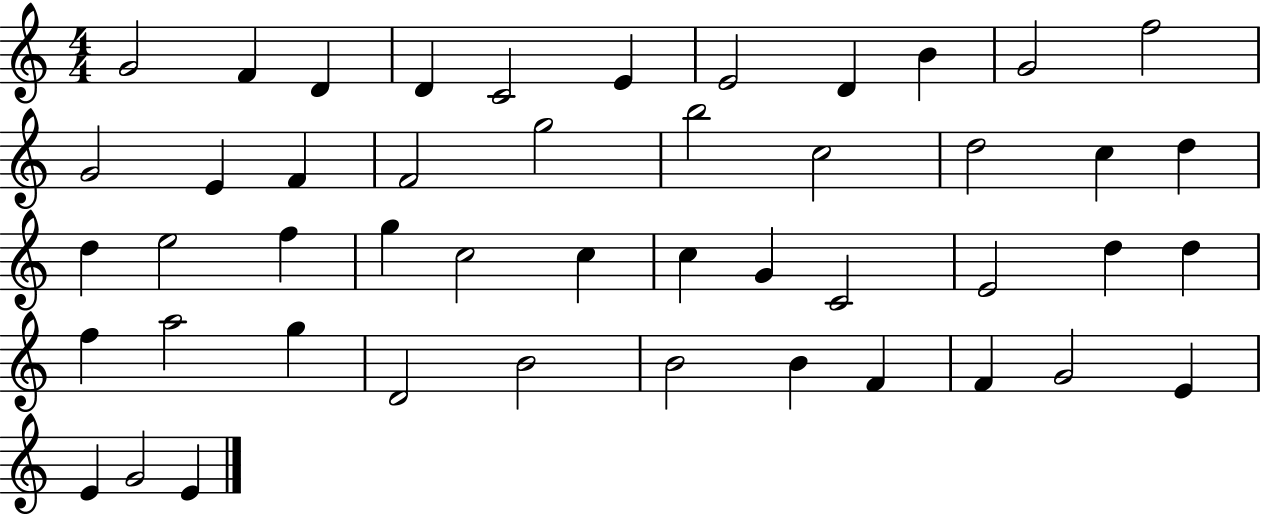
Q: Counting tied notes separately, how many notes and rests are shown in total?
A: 47